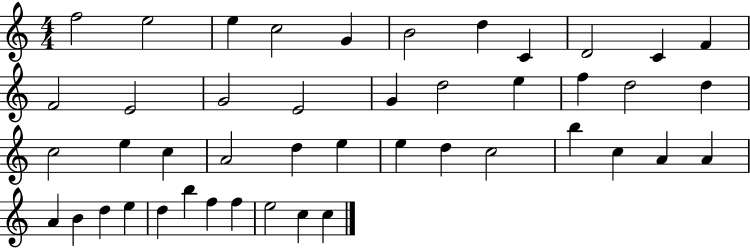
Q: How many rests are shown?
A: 0